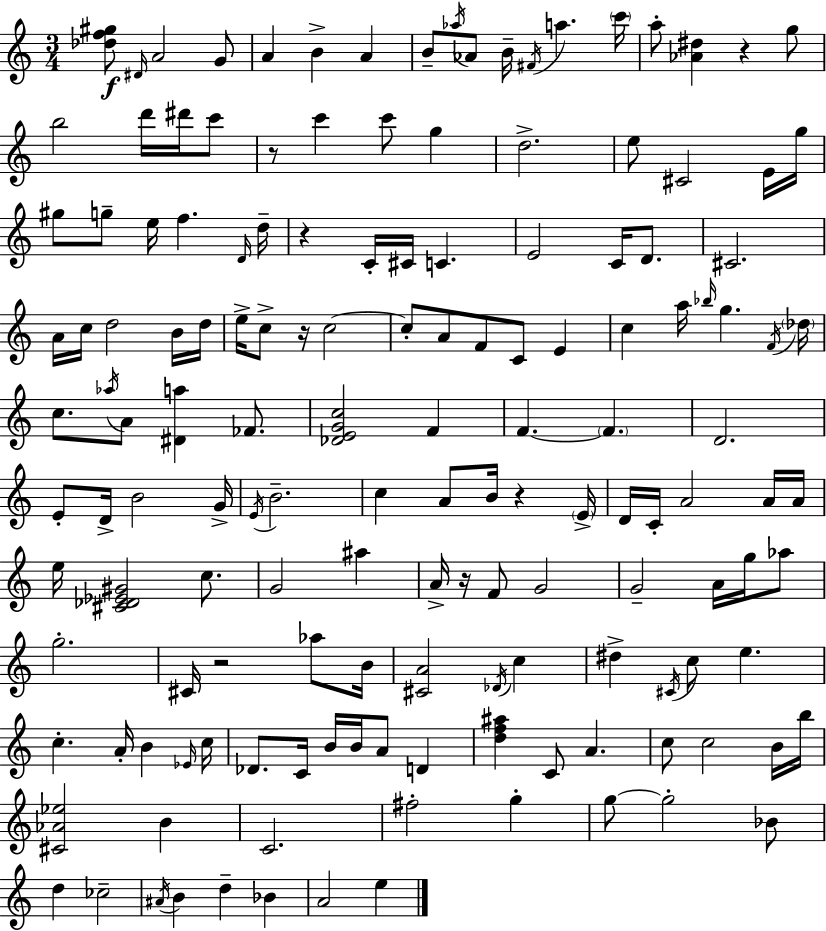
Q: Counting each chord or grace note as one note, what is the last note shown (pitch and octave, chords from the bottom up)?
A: E5